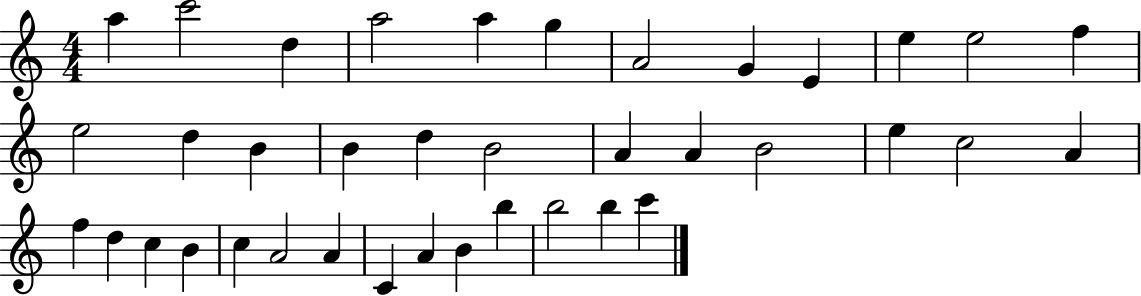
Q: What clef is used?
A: treble